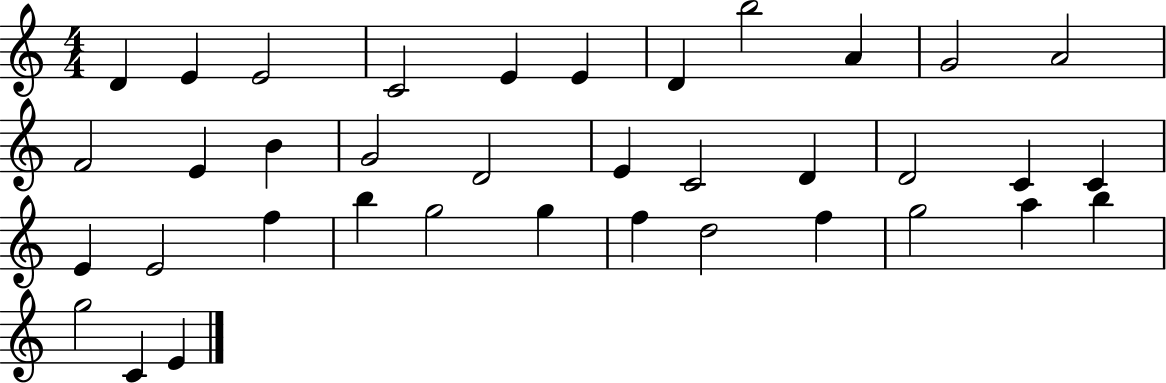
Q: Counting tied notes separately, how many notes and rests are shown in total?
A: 37